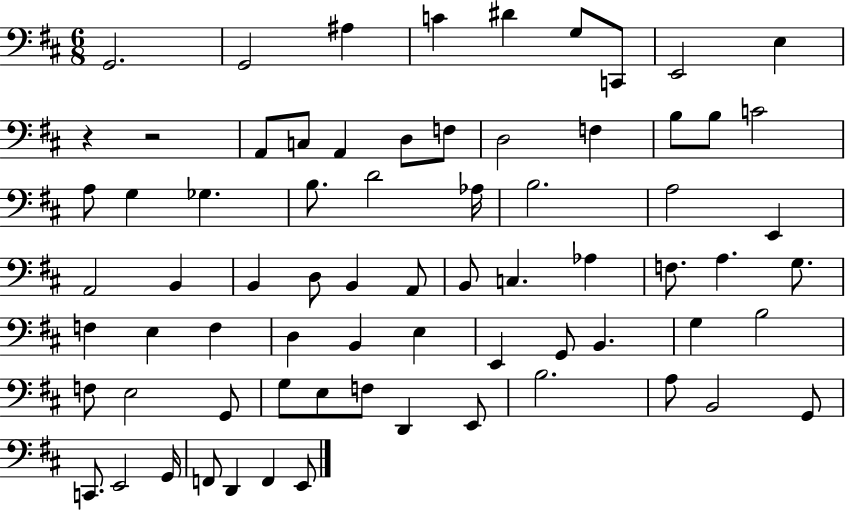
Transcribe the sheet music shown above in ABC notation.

X:1
T:
M:6/8
L:1/8
K:D clef=bass
G,,6 | G,,4 ^A,2 | =C2 ^D2 G, =C,, | E,,4 E,2 |
z2 z4 | A,, =C, A,,2 D, =F, | D,4 =F,2 | B, B, =C4 |
A, G,2 _G,3 | B,3/2 D4 _A,/2 | B,6 | A,4 E,,2 |
A,,4 B,,2 | B,,2 D, B,,2 A,, | B,, =C,3 _A,2 | =F,3/2 A,3 G,3/2 |
=F,2 E,2 =F,2 | D,2 B,,2 E,2 | E,,2 G,, B,,3 | G,2 B,4 |
=F, E,4 G,, | G, E, =F, D,,2 E,, | B,6 | A, B,,4 G,, |
=C,,3/2 E,,4 G,,/2 | =F,, D,,2 =F,,2 E,, |]